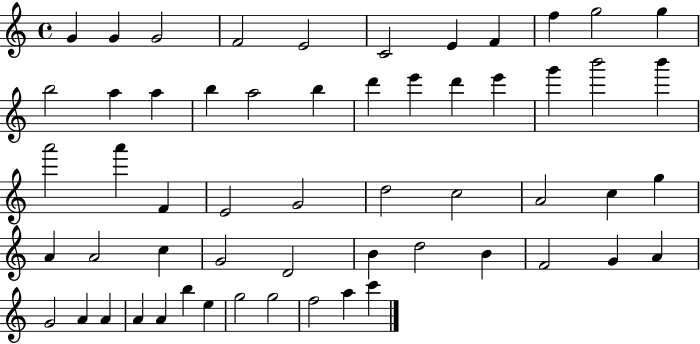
{
  \clef treble
  \time 4/4
  \defaultTimeSignature
  \key c \major
  g'4 g'4 g'2 | f'2 e'2 | c'2 e'4 f'4 | f''4 g''2 g''4 | \break b''2 a''4 a''4 | b''4 a''2 b''4 | d'''4 e'''4 d'''4 e'''4 | g'''4 b'''2 b'''4 | \break a'''2 a'''4 f'4 | e'2 g'2 | d''2 c''2 | a'2 c''4 g''4 | \break a'4 a'2 c''4 | g'2 d'2 | b'4 d''2 b'4 | f'2 g'4 a'4 | \break g'2 a'4 a'4 | a'4 a'4 b''4 e''4 | g''2 g''2 | f''2 a''4 c'''4 | \break \bar "|."
}